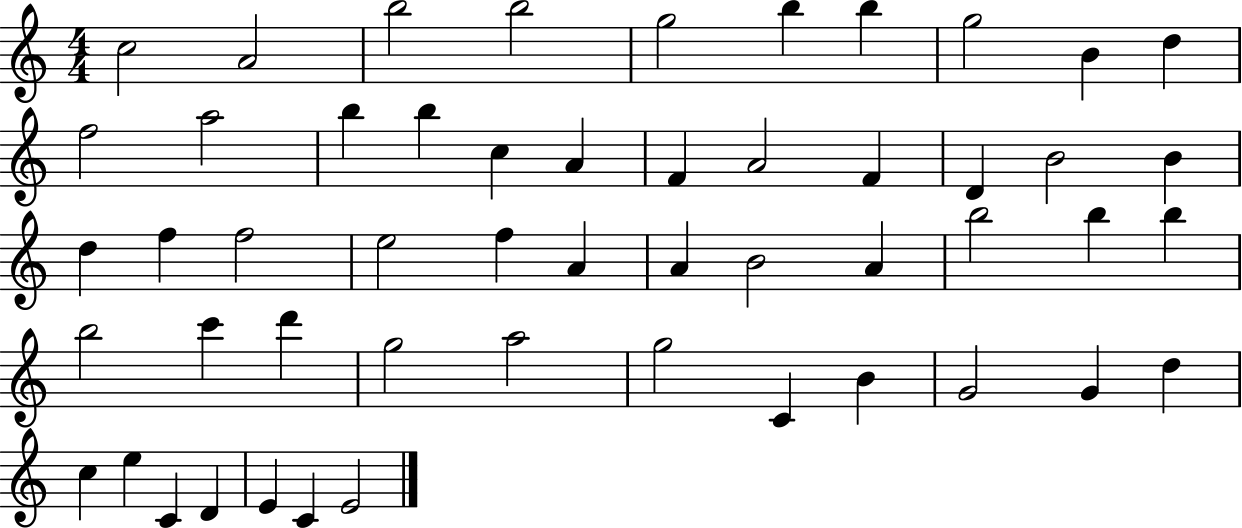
X:1
T:
M:4/4
L:1/8
K:C
c4 A4 | b4 b4 | g4 b2 b2 | g4 B2 d2 |
f4 a4 | b2 b2 c2 A2 | F2 A4 F2 | D2 B4 B2 |
d2 f2 f4 | e4 f2 A2 | A2 B4 A2 | b4 b2 b2 |
b4 c'2 d'2 | g4 a4 | g4 C2 B2 | G4 G2 d2 |
c2 e2 C2 D2 | E2 C2 E4 |]